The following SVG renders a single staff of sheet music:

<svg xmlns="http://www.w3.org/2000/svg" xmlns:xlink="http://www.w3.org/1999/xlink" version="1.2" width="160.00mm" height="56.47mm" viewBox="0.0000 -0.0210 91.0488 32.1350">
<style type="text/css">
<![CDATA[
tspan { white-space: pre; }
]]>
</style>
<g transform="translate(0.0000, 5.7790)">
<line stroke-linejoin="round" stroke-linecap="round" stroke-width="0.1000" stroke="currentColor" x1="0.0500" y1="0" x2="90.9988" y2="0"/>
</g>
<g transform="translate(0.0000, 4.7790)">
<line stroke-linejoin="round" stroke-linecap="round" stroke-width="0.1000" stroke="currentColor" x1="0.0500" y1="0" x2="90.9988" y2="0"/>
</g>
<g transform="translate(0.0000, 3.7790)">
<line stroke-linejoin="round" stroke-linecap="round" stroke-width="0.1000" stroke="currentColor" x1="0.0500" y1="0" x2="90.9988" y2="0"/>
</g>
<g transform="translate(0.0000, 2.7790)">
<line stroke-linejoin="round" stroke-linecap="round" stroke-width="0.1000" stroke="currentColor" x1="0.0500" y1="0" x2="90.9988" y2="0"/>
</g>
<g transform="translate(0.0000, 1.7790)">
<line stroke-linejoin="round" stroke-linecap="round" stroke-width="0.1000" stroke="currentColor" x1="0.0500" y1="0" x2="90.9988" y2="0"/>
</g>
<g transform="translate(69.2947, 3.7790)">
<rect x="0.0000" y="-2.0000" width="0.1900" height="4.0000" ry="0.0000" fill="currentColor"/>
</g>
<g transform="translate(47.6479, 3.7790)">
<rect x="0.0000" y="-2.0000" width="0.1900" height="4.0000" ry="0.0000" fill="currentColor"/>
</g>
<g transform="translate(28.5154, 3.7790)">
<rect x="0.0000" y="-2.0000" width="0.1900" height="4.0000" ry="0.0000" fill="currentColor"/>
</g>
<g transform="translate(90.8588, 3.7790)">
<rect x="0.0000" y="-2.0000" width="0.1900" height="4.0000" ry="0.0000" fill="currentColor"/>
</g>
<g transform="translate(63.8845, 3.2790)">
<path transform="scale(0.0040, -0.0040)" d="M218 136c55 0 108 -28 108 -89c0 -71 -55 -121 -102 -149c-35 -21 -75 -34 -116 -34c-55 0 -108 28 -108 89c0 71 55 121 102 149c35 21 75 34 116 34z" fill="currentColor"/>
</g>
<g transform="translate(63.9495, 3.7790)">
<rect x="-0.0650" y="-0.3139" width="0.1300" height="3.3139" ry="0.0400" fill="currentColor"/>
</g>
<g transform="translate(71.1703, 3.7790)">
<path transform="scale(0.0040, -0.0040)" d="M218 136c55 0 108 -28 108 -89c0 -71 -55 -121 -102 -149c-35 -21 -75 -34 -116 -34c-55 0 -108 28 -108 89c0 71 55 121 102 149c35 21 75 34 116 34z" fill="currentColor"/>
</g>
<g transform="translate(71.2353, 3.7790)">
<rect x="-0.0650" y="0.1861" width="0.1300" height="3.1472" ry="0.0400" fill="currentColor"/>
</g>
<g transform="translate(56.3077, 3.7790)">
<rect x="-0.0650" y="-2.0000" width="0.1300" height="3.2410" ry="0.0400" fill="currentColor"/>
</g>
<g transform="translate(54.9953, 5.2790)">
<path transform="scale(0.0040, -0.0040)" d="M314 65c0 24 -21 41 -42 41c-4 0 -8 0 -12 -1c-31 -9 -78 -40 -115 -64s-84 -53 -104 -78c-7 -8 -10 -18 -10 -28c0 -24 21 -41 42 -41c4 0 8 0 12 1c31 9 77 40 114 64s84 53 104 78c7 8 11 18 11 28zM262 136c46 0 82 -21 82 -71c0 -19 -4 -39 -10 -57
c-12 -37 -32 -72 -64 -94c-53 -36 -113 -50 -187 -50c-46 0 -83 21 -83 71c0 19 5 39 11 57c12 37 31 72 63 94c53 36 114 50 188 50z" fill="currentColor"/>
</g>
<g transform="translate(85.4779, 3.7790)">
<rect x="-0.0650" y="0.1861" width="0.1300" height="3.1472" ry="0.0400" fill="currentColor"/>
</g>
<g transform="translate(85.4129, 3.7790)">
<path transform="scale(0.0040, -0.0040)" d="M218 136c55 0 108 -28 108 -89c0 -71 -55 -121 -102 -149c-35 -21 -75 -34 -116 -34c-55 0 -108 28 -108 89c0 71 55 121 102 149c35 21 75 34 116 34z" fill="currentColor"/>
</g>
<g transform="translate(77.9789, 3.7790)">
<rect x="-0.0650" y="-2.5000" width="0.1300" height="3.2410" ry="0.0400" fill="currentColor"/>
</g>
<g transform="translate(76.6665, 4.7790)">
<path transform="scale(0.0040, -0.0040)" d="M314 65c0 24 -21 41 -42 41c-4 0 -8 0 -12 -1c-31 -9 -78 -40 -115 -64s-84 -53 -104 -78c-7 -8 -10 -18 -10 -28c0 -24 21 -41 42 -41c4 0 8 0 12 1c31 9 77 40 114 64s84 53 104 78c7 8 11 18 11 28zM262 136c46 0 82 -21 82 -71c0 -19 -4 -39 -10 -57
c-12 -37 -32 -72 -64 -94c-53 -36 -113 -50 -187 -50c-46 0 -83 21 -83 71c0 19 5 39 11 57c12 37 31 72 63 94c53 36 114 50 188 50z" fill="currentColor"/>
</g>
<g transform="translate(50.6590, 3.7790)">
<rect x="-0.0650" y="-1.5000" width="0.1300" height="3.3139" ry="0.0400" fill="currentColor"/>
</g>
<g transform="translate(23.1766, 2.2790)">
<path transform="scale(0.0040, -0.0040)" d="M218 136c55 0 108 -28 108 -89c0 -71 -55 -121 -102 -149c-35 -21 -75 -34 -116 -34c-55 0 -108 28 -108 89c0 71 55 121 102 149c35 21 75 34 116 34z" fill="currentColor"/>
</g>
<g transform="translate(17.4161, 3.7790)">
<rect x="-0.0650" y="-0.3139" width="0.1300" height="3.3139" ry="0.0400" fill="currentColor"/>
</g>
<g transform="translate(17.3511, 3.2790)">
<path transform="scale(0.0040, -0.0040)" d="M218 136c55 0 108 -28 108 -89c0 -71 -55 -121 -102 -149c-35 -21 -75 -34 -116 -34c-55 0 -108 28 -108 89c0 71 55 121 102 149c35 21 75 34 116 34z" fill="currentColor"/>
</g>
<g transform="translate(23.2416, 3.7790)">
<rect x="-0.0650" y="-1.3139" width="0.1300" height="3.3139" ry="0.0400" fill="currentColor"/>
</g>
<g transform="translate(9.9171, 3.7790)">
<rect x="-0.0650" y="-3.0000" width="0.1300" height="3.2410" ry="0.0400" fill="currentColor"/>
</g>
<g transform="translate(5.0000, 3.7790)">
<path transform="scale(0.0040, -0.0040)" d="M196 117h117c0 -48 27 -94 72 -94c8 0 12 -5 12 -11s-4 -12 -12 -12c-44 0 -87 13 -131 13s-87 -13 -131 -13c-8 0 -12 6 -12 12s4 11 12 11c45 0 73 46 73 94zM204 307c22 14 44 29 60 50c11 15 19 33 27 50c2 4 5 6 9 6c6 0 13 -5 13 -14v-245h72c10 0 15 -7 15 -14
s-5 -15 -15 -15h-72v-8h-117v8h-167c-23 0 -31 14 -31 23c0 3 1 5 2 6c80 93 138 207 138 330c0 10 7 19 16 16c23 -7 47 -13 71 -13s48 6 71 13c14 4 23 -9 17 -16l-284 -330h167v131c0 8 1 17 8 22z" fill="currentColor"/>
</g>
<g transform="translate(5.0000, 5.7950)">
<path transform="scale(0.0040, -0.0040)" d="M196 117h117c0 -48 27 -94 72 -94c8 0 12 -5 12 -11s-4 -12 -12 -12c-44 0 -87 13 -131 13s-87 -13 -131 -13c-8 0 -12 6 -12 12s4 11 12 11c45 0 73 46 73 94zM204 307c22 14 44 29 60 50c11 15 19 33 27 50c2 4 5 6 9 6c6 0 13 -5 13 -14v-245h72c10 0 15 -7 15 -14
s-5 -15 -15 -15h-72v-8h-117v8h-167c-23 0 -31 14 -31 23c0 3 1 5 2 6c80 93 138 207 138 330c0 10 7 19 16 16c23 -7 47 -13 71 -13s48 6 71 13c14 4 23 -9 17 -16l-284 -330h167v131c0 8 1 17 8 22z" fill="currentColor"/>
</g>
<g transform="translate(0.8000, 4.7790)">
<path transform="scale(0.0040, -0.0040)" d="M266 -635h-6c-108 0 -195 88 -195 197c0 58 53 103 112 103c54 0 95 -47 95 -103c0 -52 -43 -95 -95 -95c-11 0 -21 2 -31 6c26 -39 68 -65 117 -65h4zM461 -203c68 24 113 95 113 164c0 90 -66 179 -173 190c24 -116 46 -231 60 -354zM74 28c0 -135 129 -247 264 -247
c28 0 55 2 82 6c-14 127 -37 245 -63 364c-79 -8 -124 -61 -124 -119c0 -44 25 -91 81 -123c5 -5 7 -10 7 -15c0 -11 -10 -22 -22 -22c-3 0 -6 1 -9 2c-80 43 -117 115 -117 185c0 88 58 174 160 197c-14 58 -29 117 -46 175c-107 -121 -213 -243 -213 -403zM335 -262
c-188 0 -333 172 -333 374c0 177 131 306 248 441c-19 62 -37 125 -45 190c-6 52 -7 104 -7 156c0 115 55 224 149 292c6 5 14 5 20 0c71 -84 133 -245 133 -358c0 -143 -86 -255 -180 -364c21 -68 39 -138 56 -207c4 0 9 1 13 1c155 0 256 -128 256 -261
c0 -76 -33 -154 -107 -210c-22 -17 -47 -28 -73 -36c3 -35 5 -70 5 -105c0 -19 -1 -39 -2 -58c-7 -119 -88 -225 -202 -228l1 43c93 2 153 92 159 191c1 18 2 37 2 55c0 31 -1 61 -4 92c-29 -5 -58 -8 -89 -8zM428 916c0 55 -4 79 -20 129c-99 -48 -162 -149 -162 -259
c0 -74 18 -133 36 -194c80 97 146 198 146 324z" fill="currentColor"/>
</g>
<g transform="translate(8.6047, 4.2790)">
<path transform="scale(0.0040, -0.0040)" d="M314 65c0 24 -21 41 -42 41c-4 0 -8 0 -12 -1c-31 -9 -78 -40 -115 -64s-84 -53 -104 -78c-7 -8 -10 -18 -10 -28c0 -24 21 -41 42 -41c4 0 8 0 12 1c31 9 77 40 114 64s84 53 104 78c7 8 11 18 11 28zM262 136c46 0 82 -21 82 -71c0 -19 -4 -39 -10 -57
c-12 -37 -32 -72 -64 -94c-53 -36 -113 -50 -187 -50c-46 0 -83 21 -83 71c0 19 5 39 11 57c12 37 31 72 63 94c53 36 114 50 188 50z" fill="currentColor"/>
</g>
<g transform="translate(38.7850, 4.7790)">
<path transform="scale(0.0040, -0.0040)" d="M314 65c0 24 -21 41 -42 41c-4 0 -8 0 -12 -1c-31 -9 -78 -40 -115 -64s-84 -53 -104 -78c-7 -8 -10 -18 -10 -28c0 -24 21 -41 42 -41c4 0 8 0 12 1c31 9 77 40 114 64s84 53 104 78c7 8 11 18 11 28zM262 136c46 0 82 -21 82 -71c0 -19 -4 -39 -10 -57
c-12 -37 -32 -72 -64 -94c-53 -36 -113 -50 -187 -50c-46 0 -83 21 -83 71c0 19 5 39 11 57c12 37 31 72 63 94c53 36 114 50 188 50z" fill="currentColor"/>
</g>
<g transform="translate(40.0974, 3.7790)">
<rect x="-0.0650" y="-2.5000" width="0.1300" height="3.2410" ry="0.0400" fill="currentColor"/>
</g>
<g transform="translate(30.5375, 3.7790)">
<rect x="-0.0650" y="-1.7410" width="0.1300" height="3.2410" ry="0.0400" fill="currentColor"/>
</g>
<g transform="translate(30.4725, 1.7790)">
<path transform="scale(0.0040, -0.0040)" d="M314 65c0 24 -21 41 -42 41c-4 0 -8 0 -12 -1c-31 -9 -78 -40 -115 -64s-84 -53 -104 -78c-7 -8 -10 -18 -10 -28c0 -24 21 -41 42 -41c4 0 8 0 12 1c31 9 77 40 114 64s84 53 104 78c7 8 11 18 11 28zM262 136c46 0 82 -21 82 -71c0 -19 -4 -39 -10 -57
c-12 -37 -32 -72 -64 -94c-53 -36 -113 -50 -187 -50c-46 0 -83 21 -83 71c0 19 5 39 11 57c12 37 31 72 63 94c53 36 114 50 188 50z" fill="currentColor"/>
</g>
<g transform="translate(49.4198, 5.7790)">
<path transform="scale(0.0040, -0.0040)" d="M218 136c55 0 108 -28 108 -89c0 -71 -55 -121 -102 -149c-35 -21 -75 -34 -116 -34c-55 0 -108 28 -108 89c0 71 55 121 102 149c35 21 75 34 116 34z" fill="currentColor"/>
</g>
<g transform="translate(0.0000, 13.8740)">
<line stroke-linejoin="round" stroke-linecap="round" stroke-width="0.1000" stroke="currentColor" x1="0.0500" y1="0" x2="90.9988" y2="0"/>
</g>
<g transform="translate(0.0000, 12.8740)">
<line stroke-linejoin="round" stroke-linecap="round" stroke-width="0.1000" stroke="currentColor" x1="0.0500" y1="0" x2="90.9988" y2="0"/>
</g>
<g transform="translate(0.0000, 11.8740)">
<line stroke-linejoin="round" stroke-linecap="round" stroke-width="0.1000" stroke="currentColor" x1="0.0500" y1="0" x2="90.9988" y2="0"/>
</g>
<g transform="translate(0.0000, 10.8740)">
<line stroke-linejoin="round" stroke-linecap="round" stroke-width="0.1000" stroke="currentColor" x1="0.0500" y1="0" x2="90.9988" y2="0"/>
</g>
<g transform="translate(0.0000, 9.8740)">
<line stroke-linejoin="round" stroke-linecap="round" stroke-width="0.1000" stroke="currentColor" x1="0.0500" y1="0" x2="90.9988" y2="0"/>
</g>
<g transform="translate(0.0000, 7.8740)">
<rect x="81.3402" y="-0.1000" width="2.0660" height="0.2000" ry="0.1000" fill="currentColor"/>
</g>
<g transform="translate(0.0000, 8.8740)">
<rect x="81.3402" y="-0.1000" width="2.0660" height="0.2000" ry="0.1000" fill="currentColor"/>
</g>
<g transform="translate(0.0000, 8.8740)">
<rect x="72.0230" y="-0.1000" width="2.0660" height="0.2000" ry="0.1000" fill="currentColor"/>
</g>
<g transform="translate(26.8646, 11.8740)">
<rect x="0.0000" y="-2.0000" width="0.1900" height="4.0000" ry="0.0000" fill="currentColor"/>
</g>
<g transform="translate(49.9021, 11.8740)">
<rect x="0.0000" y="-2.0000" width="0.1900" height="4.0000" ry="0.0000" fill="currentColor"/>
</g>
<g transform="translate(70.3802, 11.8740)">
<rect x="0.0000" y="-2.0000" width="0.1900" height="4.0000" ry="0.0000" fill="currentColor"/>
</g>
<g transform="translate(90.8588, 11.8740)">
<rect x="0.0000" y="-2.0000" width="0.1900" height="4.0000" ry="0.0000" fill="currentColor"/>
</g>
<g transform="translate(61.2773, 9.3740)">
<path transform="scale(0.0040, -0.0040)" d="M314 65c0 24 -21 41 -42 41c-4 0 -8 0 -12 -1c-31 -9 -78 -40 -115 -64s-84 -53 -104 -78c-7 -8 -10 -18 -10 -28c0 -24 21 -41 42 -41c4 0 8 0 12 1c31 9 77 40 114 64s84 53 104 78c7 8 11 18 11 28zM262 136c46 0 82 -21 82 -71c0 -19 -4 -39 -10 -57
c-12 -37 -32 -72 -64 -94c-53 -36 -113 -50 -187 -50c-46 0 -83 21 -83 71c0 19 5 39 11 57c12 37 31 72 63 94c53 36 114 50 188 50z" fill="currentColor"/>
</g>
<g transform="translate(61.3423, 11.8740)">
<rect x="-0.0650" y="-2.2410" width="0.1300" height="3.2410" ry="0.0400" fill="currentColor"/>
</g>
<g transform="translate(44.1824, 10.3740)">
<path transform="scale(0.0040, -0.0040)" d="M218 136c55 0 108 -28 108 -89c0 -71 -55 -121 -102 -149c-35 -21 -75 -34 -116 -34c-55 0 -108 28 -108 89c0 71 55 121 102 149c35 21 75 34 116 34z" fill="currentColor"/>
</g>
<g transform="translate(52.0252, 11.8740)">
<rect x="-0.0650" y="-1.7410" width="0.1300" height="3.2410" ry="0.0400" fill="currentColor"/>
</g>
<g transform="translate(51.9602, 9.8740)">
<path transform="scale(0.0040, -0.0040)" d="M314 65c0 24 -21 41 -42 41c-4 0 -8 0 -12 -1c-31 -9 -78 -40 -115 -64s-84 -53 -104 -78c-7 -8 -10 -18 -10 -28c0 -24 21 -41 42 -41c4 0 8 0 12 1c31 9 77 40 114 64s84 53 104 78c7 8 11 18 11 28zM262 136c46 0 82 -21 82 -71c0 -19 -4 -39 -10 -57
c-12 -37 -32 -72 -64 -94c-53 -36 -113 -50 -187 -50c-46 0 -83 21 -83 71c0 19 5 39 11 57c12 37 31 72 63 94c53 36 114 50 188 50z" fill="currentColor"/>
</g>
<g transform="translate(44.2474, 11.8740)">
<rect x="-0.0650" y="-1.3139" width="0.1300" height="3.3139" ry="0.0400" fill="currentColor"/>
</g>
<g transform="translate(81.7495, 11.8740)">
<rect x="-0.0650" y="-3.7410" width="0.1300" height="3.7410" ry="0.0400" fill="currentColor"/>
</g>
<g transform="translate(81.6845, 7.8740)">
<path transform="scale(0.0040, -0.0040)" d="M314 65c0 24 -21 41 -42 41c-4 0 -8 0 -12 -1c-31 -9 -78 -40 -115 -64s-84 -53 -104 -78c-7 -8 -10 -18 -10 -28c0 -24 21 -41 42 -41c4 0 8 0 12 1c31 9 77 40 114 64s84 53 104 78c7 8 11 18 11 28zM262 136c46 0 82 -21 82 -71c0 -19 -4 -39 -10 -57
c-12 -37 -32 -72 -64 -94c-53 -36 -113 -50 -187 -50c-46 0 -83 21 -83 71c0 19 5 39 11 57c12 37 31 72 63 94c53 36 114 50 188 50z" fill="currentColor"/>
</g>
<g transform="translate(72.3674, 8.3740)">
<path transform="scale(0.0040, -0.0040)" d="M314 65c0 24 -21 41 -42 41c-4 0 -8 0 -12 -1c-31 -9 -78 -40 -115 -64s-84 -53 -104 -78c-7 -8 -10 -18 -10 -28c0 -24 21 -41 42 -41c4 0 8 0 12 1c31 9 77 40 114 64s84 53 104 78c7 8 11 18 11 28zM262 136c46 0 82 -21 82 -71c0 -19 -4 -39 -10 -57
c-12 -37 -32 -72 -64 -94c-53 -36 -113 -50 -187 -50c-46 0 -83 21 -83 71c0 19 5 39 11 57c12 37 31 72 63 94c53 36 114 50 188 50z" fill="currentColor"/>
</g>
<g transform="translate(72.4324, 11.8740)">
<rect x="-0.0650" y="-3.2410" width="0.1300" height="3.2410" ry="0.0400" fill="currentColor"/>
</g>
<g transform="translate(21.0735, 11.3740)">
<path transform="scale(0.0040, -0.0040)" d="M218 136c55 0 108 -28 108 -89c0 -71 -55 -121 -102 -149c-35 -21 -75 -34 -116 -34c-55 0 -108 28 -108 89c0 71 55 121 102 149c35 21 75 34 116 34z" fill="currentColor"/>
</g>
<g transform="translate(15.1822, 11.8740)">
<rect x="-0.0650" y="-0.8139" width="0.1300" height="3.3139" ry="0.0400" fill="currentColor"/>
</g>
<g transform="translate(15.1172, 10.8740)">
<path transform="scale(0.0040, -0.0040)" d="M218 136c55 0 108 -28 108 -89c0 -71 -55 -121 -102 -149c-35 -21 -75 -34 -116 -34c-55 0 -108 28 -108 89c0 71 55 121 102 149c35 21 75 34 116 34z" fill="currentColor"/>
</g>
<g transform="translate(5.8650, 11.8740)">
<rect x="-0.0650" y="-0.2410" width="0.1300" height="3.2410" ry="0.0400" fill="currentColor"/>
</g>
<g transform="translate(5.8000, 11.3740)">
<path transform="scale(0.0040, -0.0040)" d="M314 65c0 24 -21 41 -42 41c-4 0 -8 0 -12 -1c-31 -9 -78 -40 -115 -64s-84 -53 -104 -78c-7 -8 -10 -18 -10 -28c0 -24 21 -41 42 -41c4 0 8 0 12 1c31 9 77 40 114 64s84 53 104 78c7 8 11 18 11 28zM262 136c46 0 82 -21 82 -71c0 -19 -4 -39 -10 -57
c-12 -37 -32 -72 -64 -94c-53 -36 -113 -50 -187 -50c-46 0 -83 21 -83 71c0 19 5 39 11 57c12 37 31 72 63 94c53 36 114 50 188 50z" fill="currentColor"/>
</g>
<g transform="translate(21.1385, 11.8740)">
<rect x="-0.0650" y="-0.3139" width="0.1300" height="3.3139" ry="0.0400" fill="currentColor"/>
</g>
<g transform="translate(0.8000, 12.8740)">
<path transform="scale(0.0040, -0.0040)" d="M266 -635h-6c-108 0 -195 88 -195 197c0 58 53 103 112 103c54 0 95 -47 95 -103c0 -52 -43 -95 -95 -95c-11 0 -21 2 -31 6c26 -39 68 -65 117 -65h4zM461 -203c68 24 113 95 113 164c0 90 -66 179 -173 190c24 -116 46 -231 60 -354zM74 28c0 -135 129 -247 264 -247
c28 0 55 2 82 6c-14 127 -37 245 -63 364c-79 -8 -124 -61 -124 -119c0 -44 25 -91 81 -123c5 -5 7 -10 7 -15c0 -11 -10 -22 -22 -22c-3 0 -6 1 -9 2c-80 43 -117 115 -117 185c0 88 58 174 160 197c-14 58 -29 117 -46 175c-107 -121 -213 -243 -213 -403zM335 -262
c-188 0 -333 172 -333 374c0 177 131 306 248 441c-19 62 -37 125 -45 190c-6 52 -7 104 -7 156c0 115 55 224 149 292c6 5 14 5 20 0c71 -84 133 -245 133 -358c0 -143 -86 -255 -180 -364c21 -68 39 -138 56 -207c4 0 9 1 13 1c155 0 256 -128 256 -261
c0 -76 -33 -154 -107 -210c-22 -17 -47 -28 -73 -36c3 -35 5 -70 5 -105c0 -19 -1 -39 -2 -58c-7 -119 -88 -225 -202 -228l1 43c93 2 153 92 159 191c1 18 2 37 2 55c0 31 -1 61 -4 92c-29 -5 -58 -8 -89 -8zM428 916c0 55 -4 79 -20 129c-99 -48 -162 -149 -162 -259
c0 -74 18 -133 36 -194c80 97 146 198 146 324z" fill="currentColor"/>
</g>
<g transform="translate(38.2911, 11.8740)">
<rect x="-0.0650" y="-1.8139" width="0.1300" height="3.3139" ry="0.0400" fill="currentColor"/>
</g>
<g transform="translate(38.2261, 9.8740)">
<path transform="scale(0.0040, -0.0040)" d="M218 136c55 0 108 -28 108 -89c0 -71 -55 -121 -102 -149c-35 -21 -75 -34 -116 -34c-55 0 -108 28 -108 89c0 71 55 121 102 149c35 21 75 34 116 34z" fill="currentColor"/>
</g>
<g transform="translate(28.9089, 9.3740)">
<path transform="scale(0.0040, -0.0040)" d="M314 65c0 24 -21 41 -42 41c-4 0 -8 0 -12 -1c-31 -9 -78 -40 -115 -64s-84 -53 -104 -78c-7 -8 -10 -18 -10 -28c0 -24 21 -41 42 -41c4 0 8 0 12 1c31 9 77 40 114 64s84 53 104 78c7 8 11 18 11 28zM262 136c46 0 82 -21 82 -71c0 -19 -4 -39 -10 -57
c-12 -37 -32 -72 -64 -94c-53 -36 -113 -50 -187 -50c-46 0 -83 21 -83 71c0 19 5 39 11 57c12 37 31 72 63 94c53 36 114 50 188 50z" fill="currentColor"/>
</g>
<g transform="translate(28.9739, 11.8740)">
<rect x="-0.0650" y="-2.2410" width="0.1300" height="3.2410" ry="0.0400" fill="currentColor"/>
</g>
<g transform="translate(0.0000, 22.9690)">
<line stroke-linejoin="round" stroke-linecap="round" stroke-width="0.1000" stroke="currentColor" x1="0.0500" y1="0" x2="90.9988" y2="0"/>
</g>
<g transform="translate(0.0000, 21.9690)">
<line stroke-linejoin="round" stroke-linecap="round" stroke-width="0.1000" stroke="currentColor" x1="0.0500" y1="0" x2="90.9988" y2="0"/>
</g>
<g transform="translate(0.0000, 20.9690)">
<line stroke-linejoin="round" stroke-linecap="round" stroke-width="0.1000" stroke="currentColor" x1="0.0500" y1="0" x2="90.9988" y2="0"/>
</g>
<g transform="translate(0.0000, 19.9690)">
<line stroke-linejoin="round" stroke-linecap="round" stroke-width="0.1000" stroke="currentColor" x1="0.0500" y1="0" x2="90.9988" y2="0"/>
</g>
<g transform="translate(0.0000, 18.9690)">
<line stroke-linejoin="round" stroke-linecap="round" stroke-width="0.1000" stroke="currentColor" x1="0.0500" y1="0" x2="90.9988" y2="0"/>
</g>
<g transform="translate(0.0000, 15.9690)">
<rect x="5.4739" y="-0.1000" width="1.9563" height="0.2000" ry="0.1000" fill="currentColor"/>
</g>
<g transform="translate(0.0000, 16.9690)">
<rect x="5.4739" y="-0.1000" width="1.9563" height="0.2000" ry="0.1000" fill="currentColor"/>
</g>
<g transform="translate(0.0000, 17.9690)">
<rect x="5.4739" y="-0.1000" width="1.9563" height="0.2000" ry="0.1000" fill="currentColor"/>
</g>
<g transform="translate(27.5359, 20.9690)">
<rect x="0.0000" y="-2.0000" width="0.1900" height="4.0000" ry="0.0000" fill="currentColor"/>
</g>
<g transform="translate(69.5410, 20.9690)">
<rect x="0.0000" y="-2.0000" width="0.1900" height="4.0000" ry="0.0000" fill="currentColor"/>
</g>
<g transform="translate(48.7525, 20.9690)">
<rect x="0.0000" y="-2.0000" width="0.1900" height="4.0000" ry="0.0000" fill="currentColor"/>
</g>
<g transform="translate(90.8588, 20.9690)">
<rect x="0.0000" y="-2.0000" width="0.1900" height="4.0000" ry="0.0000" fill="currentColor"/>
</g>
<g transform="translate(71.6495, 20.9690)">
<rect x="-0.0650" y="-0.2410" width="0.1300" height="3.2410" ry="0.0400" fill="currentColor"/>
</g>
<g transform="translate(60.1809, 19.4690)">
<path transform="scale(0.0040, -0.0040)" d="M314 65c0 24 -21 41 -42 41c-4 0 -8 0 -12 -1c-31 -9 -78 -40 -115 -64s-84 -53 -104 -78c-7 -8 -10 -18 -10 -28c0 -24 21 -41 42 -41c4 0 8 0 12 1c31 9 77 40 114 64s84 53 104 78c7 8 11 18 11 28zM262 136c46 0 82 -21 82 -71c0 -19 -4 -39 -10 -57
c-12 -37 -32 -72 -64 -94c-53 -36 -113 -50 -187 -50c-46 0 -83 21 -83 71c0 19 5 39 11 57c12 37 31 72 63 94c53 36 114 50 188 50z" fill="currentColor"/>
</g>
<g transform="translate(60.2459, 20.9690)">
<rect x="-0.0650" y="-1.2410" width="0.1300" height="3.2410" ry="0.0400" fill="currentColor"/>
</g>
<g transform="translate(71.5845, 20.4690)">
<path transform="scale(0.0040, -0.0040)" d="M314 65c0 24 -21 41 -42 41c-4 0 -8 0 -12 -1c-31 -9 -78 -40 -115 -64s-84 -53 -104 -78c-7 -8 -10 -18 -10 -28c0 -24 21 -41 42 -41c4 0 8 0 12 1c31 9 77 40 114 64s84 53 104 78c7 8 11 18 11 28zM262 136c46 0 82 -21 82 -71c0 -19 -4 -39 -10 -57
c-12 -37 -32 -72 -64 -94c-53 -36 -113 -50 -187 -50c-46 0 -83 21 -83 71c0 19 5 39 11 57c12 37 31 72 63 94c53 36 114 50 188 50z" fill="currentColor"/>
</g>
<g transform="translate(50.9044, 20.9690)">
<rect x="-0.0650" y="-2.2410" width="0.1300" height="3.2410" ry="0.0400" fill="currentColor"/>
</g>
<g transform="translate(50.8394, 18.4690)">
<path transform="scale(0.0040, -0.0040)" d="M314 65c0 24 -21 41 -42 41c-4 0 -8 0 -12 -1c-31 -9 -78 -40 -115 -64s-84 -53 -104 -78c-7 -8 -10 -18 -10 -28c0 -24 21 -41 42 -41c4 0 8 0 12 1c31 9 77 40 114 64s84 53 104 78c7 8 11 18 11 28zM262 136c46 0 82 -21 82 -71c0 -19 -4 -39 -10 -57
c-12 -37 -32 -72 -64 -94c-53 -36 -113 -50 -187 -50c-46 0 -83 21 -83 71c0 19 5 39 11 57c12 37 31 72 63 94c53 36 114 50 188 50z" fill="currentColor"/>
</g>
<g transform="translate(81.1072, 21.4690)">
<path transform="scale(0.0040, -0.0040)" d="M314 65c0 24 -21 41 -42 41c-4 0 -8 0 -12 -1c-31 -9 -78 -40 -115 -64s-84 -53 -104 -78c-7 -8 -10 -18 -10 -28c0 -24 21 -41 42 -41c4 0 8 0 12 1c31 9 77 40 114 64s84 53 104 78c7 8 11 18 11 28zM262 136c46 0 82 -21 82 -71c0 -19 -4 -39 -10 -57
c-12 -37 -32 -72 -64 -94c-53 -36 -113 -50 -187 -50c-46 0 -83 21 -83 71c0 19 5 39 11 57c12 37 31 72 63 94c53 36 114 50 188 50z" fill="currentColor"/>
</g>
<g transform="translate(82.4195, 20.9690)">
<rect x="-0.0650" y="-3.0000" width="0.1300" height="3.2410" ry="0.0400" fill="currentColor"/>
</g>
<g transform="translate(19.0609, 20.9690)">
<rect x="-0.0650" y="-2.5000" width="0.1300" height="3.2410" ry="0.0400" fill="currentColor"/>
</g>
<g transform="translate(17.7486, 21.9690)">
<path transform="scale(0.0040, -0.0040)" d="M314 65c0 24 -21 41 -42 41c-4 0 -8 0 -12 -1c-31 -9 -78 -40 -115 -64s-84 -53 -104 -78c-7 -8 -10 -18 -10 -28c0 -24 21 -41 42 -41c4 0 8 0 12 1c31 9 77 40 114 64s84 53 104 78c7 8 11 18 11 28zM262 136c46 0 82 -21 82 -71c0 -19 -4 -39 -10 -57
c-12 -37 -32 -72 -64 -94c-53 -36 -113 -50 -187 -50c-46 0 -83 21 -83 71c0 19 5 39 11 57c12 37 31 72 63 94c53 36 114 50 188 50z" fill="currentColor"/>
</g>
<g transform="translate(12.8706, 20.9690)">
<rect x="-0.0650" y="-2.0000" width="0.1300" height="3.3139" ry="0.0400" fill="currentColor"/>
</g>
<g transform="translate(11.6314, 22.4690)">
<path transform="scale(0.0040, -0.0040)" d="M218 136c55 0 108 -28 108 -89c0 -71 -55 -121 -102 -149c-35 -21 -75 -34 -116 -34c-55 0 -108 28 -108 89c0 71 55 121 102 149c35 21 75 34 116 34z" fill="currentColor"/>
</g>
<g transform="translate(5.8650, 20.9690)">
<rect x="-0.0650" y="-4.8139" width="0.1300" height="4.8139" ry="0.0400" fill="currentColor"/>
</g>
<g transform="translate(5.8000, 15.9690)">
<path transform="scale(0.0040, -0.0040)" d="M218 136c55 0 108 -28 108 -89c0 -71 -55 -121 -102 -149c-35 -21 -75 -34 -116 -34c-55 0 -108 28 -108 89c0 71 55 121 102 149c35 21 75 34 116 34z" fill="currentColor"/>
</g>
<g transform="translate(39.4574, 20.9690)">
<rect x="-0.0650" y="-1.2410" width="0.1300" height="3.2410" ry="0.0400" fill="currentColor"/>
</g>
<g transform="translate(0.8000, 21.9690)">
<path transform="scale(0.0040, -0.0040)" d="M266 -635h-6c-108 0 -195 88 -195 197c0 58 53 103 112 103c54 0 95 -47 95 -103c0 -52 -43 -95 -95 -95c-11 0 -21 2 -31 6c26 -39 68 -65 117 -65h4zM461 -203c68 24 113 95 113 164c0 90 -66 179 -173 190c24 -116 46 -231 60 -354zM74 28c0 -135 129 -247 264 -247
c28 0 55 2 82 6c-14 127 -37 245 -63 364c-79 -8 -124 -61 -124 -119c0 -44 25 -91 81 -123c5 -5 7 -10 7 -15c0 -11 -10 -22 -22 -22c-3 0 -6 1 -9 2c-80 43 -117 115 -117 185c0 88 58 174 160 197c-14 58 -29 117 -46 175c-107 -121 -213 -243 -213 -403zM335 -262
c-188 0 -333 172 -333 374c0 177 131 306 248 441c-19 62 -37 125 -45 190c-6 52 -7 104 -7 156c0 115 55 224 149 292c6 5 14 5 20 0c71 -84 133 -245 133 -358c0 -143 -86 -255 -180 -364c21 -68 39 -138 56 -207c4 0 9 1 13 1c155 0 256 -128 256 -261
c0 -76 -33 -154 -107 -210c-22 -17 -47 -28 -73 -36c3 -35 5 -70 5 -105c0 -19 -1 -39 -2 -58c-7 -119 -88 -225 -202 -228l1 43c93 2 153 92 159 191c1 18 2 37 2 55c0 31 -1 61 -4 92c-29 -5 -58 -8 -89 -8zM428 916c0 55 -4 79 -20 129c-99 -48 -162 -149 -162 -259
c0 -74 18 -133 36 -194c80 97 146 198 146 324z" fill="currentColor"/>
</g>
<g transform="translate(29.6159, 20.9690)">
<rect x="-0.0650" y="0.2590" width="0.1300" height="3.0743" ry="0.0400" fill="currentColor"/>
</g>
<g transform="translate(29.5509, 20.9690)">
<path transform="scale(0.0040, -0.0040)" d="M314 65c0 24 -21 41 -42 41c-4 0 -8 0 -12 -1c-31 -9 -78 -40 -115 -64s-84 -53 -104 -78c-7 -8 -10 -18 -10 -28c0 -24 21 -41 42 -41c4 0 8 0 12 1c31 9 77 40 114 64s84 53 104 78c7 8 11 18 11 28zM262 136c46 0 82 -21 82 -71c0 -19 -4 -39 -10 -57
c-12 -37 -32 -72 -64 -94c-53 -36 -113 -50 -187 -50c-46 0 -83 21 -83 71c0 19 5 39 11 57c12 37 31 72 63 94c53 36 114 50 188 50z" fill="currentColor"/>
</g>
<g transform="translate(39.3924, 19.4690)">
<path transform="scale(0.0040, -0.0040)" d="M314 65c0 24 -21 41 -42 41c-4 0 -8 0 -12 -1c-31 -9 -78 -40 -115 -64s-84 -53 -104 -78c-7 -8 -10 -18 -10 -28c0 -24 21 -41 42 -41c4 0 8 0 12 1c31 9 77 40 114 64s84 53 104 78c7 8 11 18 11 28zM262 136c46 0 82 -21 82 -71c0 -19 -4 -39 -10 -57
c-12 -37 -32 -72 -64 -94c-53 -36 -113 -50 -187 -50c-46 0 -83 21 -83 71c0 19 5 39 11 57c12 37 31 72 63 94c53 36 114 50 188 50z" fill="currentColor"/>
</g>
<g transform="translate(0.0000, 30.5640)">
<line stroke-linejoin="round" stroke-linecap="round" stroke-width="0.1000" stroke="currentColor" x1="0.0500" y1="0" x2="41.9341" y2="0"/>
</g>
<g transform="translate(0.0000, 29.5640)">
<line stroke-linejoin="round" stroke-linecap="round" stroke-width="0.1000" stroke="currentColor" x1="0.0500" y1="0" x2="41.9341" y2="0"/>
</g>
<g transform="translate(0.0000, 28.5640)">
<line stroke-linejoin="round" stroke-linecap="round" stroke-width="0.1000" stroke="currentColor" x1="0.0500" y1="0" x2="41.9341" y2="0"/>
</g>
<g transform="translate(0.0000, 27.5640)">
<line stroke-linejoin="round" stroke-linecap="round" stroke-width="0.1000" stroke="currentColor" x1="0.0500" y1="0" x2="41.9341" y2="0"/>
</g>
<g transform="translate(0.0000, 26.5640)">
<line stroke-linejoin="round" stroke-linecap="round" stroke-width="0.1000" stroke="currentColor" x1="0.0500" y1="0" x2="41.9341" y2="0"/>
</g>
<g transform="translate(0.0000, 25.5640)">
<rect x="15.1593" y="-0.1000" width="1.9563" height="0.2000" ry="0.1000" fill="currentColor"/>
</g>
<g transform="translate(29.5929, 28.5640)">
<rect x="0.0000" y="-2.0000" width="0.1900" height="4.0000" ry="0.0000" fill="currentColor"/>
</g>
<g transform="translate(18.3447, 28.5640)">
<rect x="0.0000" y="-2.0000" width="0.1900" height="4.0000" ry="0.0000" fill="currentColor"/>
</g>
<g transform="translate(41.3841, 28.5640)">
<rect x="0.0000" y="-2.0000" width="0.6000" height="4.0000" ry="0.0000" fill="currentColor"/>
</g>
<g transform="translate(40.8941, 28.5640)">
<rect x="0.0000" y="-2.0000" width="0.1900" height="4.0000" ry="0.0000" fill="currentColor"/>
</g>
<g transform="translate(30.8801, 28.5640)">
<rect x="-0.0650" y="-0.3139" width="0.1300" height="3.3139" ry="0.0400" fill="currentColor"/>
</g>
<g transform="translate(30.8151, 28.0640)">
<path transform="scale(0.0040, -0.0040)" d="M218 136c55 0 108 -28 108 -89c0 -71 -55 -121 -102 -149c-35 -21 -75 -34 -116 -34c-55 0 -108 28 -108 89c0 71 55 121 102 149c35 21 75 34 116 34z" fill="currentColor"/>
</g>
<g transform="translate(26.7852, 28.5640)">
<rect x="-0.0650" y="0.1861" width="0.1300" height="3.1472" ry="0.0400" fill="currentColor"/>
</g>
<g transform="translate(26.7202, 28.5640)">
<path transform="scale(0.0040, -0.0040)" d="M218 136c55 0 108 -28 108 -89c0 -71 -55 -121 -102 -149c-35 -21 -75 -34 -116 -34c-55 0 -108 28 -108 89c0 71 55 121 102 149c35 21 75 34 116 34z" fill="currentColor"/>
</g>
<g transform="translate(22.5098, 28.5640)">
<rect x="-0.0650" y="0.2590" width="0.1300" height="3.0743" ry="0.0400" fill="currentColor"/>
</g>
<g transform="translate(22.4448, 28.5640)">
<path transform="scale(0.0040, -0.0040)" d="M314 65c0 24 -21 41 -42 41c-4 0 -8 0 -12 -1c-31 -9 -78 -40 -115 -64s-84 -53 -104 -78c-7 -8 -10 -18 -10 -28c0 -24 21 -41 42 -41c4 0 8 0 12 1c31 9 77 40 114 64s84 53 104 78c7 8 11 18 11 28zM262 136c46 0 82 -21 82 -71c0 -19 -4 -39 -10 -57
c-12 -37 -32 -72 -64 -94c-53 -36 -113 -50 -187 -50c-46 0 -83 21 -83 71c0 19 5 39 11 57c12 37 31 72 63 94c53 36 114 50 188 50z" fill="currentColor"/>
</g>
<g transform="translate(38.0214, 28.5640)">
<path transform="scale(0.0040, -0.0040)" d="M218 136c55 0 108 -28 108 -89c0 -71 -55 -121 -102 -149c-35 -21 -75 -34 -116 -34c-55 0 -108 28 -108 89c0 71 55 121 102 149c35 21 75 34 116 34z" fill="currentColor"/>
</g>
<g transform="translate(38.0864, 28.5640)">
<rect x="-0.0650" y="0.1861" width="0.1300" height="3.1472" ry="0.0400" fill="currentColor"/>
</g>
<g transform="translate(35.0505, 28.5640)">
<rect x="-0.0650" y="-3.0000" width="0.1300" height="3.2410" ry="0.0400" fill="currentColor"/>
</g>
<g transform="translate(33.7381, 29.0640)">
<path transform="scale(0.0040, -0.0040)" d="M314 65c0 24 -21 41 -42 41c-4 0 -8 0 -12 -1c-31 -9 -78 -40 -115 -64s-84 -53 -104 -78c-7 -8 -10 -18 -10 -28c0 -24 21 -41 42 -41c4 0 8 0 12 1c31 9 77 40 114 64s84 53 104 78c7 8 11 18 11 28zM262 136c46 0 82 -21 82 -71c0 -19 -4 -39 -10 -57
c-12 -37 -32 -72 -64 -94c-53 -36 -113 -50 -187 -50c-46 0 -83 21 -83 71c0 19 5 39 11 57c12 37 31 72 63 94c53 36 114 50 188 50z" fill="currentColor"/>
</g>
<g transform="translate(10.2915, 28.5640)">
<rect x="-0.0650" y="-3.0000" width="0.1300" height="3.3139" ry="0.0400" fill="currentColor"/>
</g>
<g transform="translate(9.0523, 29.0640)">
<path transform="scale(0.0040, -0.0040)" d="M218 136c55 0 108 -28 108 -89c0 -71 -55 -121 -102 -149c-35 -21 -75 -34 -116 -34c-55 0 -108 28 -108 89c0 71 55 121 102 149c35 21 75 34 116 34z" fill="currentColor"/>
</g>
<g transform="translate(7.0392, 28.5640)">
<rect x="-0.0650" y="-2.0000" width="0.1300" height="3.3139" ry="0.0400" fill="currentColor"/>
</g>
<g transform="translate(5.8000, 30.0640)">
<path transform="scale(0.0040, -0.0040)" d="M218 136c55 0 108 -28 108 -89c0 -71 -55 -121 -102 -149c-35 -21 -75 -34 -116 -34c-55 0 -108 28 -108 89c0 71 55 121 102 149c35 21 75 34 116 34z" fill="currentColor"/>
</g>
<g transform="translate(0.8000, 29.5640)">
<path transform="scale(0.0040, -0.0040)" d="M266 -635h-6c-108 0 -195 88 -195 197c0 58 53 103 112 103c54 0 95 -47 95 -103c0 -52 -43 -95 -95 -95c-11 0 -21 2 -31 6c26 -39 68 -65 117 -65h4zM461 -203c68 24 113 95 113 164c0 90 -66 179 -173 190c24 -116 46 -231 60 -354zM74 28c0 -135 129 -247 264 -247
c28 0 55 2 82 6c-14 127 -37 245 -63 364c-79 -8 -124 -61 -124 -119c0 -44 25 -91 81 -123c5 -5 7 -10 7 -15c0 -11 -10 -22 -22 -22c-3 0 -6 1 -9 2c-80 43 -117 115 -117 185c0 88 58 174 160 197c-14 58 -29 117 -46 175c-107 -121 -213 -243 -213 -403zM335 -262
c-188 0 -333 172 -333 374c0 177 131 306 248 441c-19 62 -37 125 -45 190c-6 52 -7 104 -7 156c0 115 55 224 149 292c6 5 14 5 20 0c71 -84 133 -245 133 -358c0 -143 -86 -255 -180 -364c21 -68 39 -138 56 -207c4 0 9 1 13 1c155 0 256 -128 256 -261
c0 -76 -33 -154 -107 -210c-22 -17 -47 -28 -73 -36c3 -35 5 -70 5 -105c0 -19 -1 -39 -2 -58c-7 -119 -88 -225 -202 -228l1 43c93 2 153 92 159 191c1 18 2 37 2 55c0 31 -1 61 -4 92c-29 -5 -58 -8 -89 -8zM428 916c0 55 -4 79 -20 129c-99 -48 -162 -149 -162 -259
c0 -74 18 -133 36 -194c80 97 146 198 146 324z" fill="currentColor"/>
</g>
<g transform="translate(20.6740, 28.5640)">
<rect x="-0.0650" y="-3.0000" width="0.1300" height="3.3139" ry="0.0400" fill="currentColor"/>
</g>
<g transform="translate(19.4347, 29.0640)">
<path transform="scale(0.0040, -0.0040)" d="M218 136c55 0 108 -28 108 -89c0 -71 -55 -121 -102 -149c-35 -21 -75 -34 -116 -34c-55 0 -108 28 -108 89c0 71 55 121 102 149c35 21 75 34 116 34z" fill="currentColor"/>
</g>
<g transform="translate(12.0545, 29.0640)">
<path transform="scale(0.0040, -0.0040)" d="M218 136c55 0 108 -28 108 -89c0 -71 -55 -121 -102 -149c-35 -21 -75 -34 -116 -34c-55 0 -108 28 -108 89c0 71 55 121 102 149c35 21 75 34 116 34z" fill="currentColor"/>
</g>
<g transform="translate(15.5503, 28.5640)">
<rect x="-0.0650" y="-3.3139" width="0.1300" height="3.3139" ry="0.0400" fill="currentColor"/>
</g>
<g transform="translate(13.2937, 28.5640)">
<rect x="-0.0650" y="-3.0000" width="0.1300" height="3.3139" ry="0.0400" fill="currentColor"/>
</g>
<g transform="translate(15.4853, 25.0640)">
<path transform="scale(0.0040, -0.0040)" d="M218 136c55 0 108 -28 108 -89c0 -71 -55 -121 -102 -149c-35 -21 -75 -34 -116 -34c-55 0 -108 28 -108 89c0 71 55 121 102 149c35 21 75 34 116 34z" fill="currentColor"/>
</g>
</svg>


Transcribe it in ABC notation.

X:1
T:
M:4/4
L:1/8
K:C
A4 c2 e2 | f4 G4 | E2 F4 c2 | B2 G4 B2 |
c4 d2 c2 | g4 f2 e2 | f4 g4 | b4 c'4 |
e'2 F2 G4 | B4 e4 | g4 e4 | c4 A4 |
F2 A2 A2 b2 | A2 B4 B2 | c2 A4 B2 |]